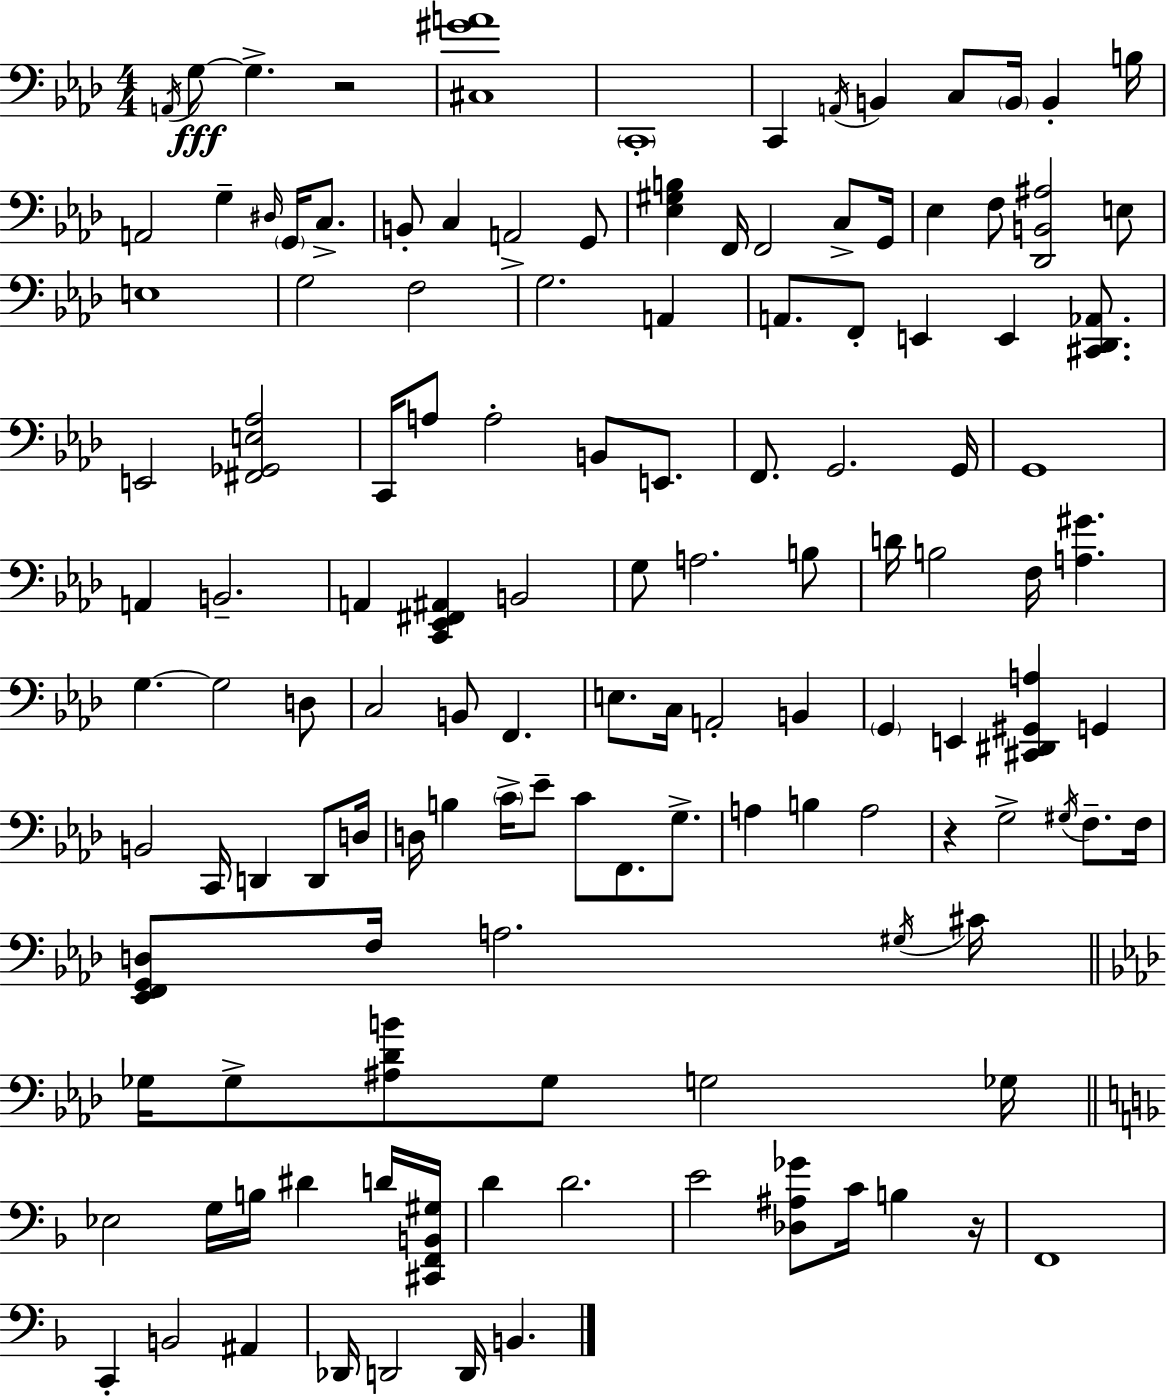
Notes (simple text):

{A2/s} G3/e G3/q. R/h [C#3,G#4,A4]/w C2/w C2/q {A2/s} B2/q C3/e B2/s B2/q B3/s A2/h G3/q {D#3/s} G2/s C3/e. B2/e C3/q A2/h G2/e [Eb3,G#3,B3]/q F2/s F2/h C3/e G2/s Eb3/q F3/e [Db2,B2,A#3]/h E3/e E3/w G3/h F3/h G3/h. A2/q A2/e. F2/e E2/q E2/q [C#2,Db2,Ab2]/e. E2/h [F#2,Gb2,E3,Ab3]/h C2/s A3/e A3/h B2/e E2/e. F2/e. G2/h. G2/s G2/w A2/q B2/h. A2/q [C2,Eb2,F#2,A#2]/q B2/h G3/e A3/h. B3/e D4/s B3/h F3/s [A3,G#4]/q. G3/q. G3/h D3/e C3/h B2/e F2/q. E3/e. C3/s A2/h B2/q G2/q E2/q [C#2,D#2,G#2,A3]/q G2/q B2/h C2/s D2/q D2/e D3/s D3/s B3/q C4/s Eb4/e C4/e F2/e. G3/e. A3/q B3/q A3/h R/q G3/h {G#3/s} F3/e. F3/s [Eb2,F2,G2,D3]/e F3/s A3/h. {G#3/s} C#4/s Gb3/s Gb3/e [A#3,Db4,B4]/e Gb3/e G3/h Gb3/s Eb3/h G3/s B3/s D#4/q D4/s [C#2,F2,B2,G#3]/s D4/q D4/h. E4/h [Db3,A#3,Gb4]/e C4/s B3/q R/s F2/w C2/q B2/h A#2/q Db2/s D2/h D2/s B2/q.